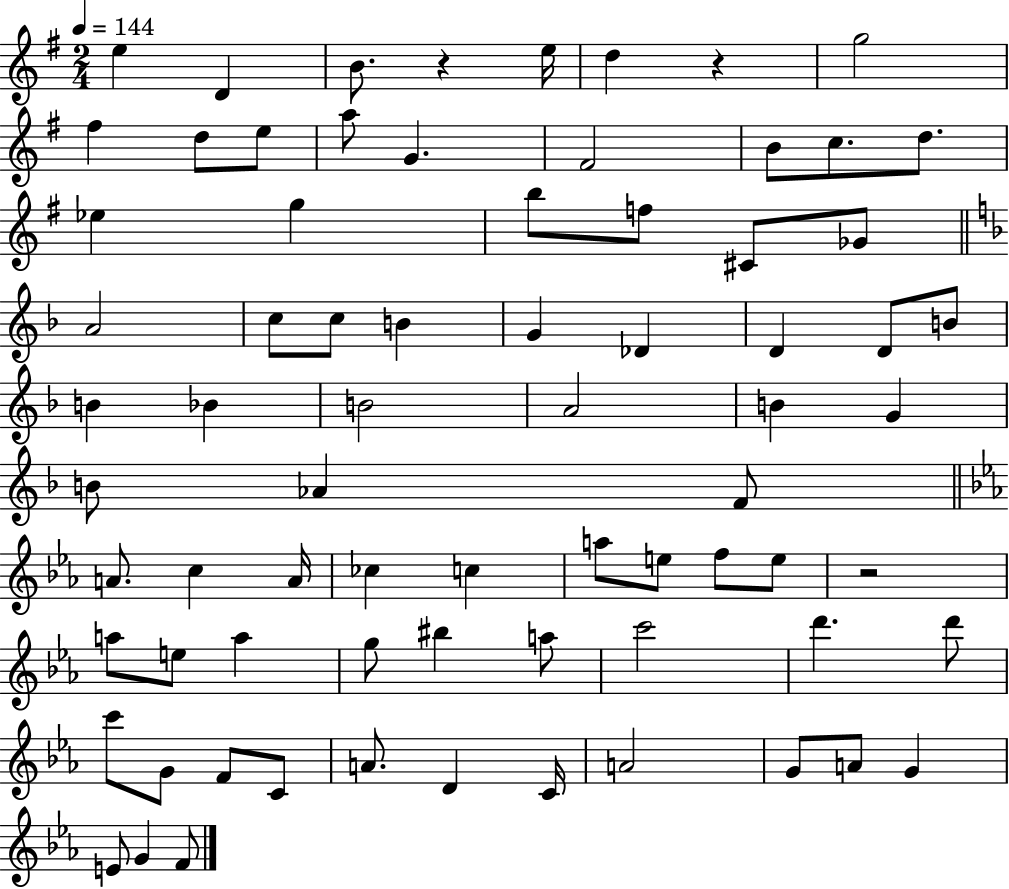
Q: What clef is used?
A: treble